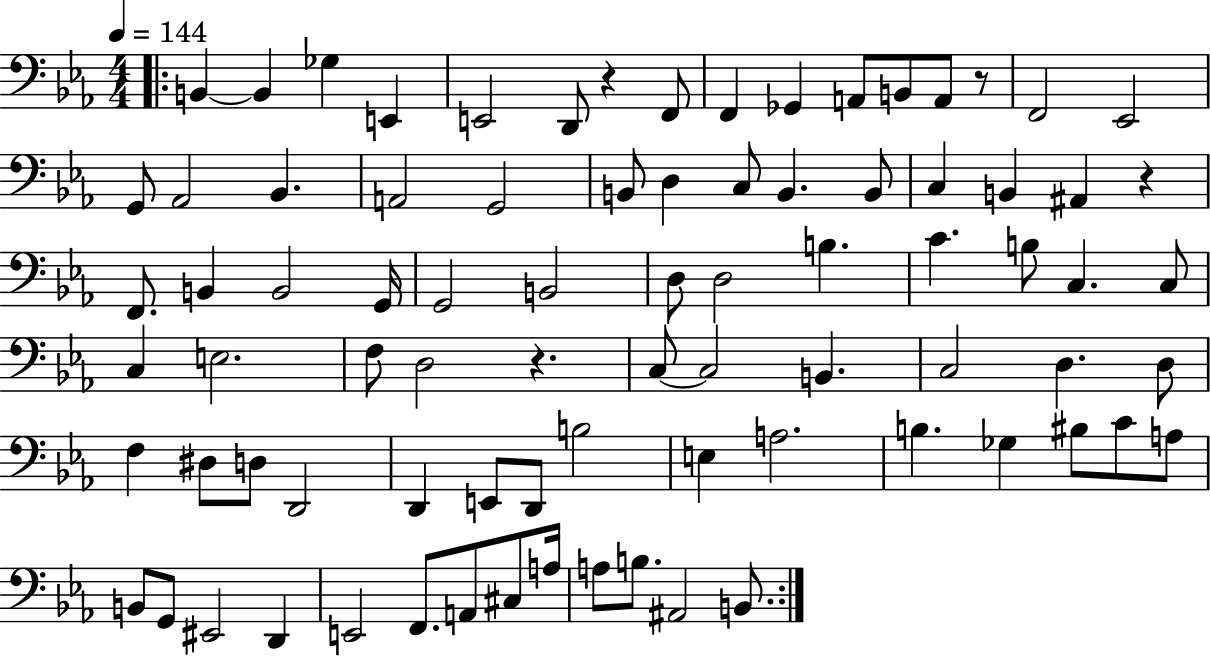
{
  \clef bass
  \numericTimeSignature
  \time 4/4
  \key ees \major
  \tempo 4 = 144
  \repeat volta 2 { \bar ".|:" b,4~ b,4 ges4 e,4 | e,2 d,8 r4 f,8 | f,4 ges,4 a,8 b,8 a,8 r8 | f,2 ees,2 | \break g,8 aes,2 bes,4. | a,2 g,2 | b,8 d4 c8 b,4. b,8 | c4 b,4 ais,4 r4 | \break f,8. b,4 b,2 g,16 | g,2 b,2 | d8 d2 b4. | c'4. b8 c4. c8 | \break c4 e2. | f8 d2 r4. | c8~ c2 b,4. | c2 d4. d8 | \break f4 dis8 d8 d,2 | d,4 e,8 d,8 b2 | e4 a2. | b4. ges4 bis8 c'8 a8 | \break b,8 g,8 eis,2 d,4 | e,2 f,8. a,8 cis8 a16 | a8 b8. ais,2 b,8. | }
}